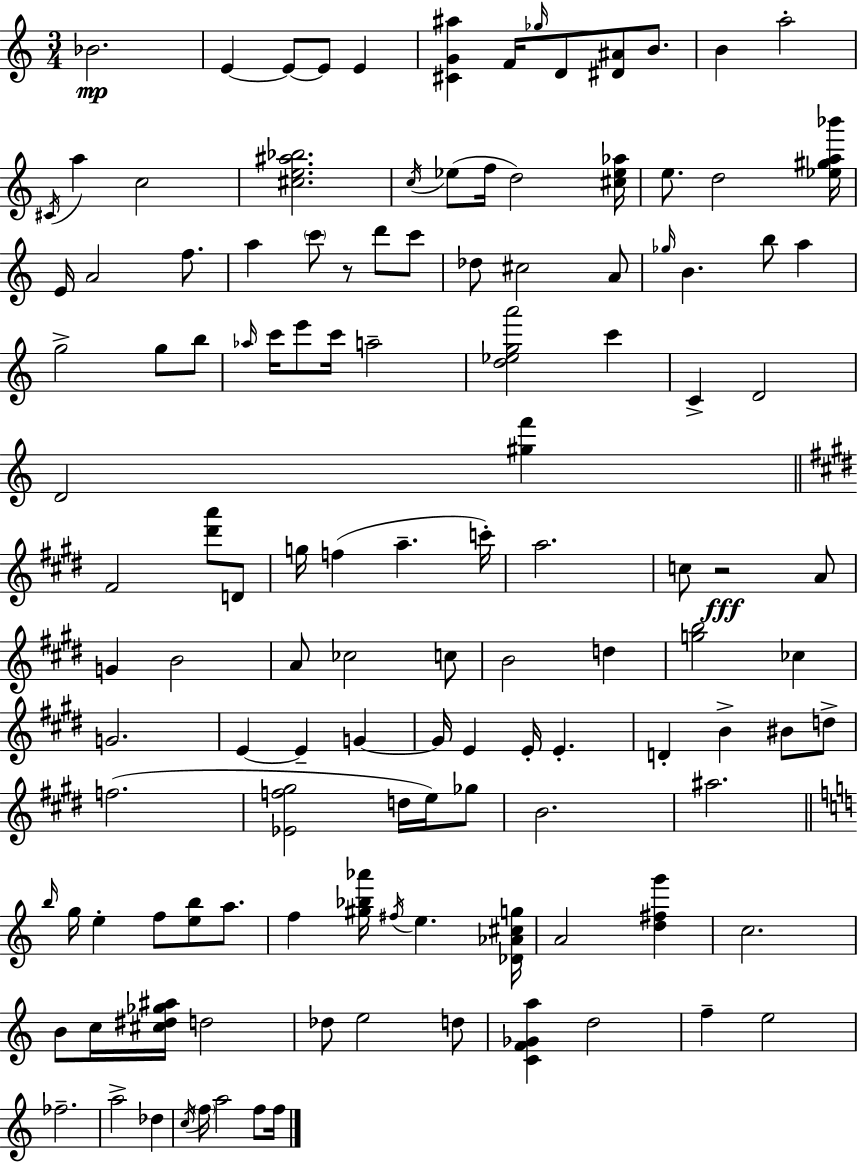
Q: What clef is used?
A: treble